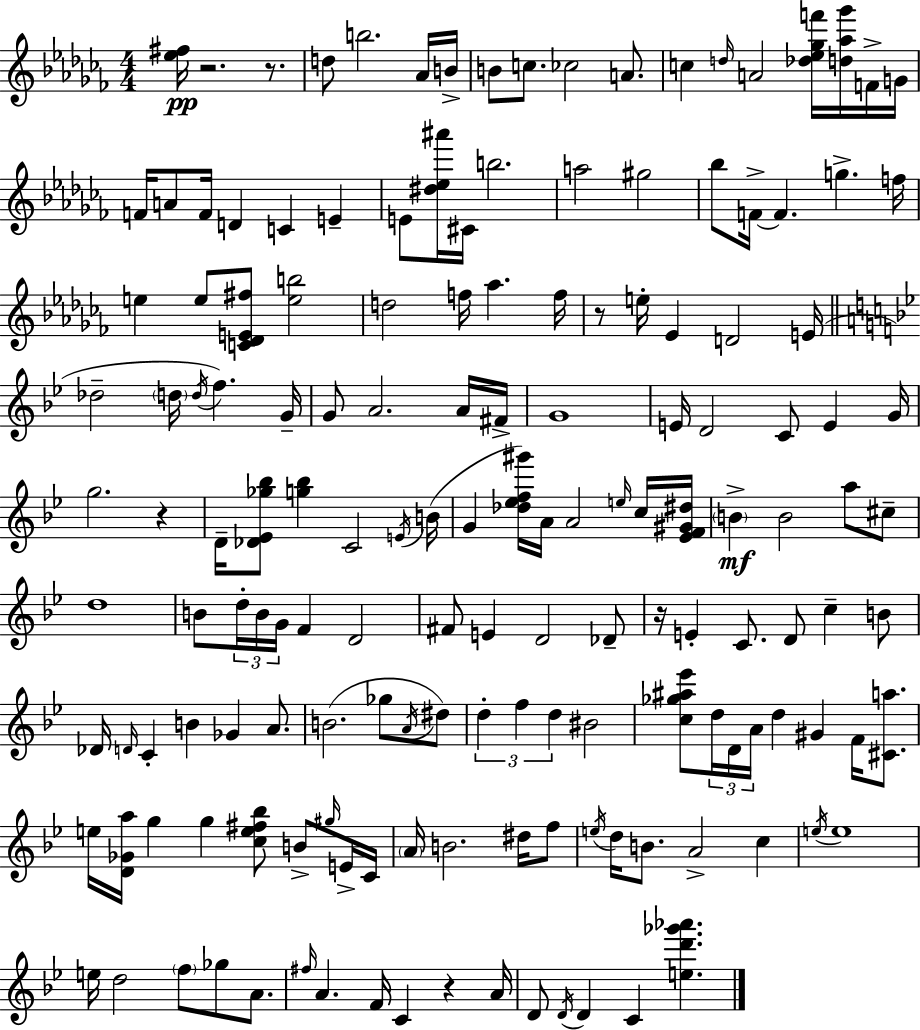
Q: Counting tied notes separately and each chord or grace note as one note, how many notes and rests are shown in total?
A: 157